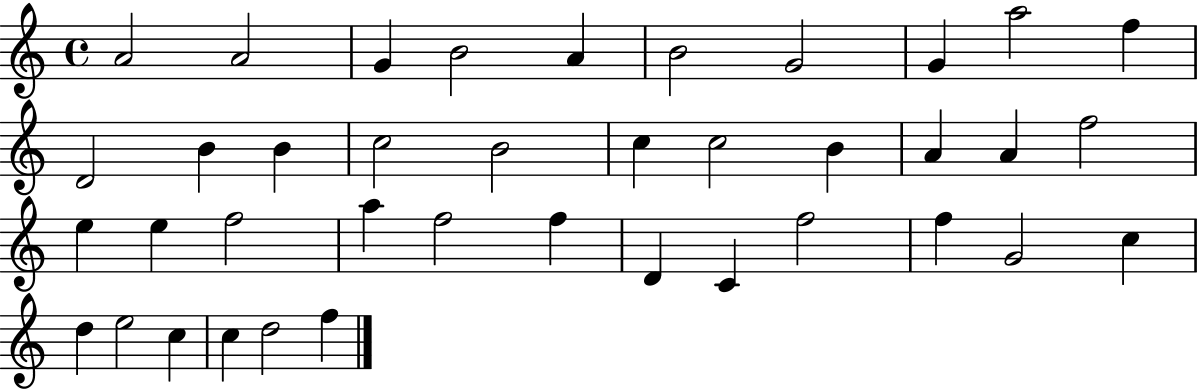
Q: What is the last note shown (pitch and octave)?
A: F5